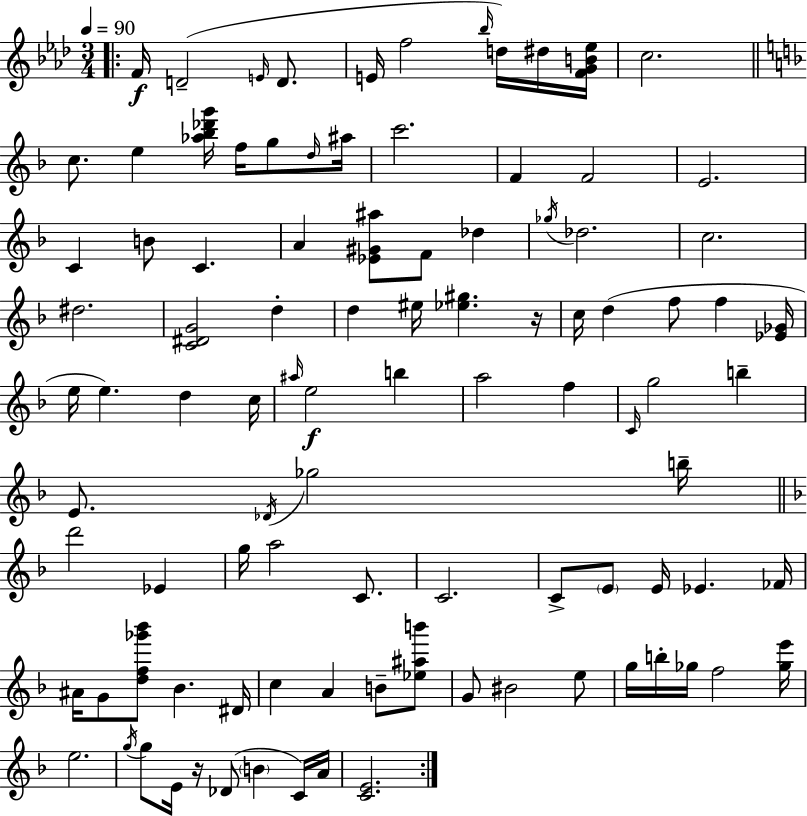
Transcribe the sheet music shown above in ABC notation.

X:1
T:
M:3/4
L:1/8
Q:1/4=90
K:Ab
|: !f!F/2 (!tenuto!=D4 {=E/2} =D3/2 | =E/2 f4 {b/2} =d/2) ^d/2 [FG=B_e]/2 | c6 ||
K:F
c3/2 e2 [_ab_d'g']/2 f/2 g {=d/2} ^a/2 | c'6 | F2 F4 | E6 |
C2 =B C3 | A2 [_E^G^a] F _d2 | {/_g/2} _d6 | c6 |
^d6 | [C^DG]4 .=d2 | d2 ^e/2 [_e^g]3 z/2 | c/2 (d2 f f2 [_E_G]/2 |
e/2 e3) d2 c/2 | {^a/2} !f!e4 =b2 | a4 f2 | {C/2} g4 !tenuto!=b2 |
E3/2 {/_D/2} _g4 !tenuto!=b/2 ||
K:Dm
d'4 _E2 | g/2 a4 C3/2 | C6 | !accent!C E E/2 _E3 _F/2 |
^A/2 G [df_g'b'] B3 ^D/2 | c2 A2 !tenuto!=B [_e^a=b'] | G ^B4 e | g/2 .=b/2 _g/2 f4 [_ge']/2 |
e6 | {/g/2} g E/2 z/2 (_D =B2 C/2) A/2 | [CE]6 :|